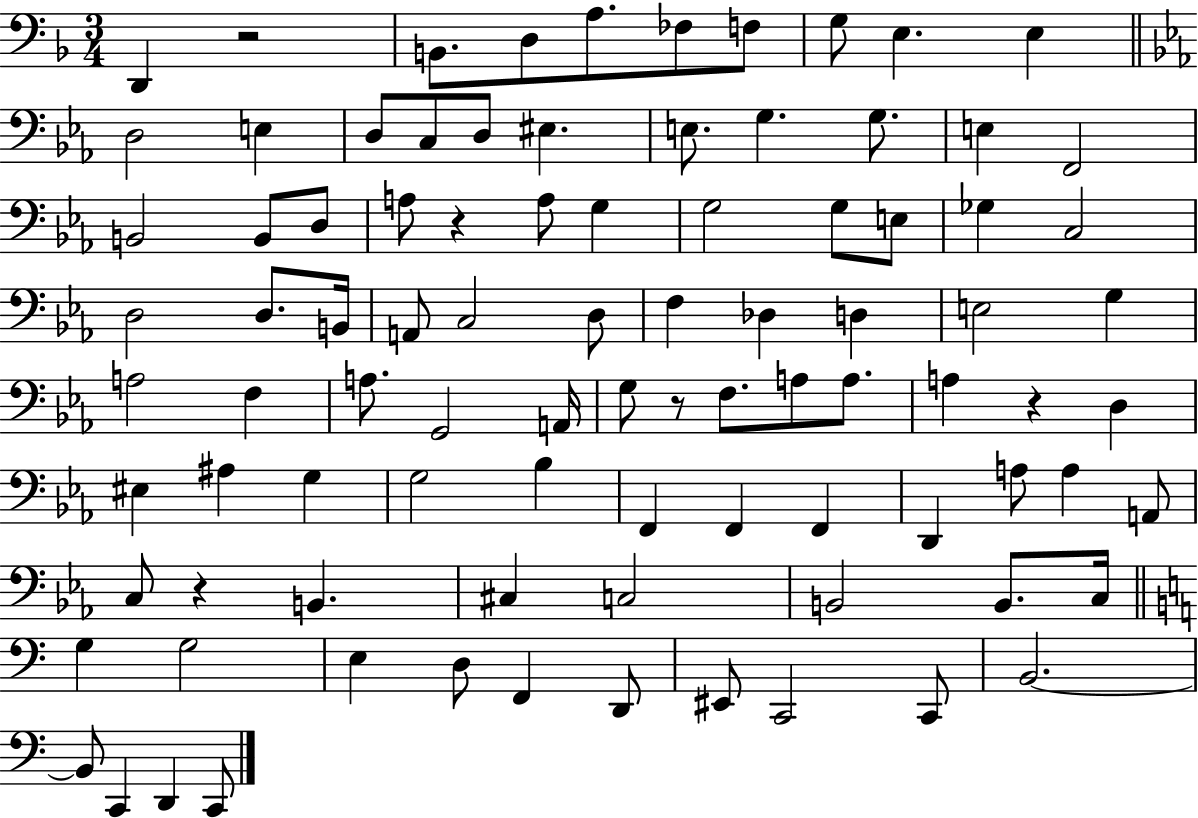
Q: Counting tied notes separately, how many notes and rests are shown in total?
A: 91